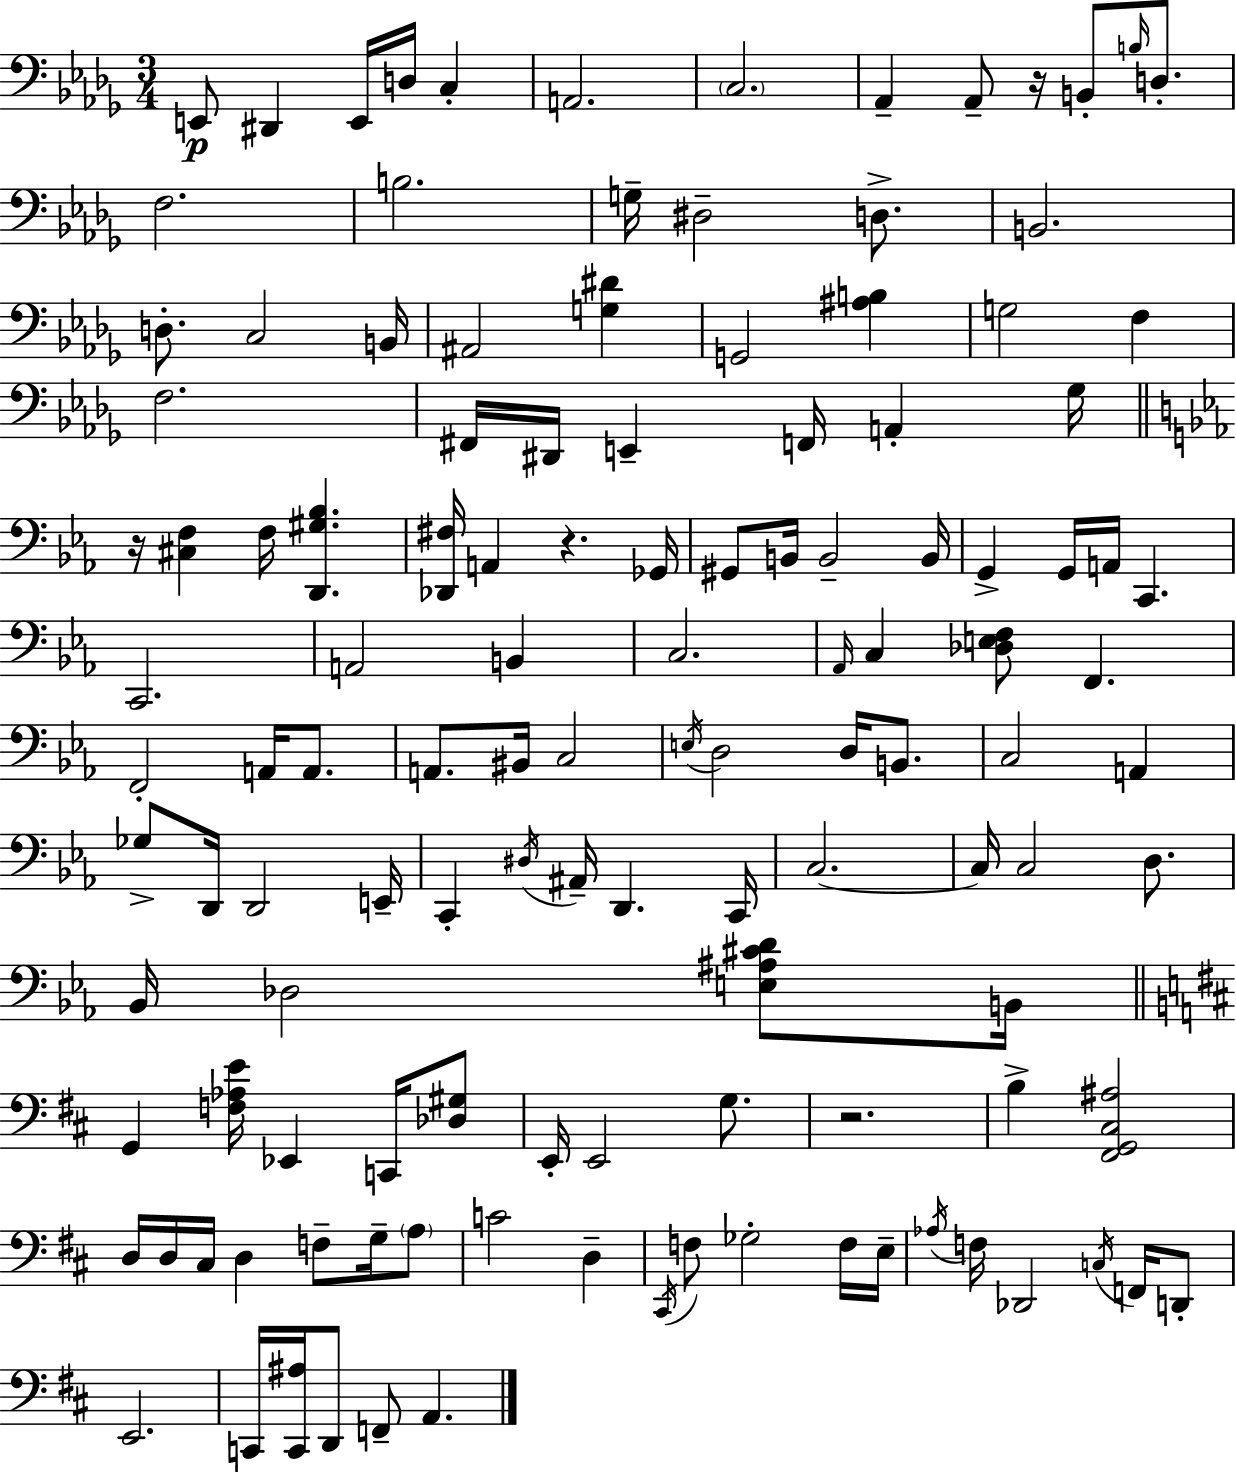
X:1
T:
M:3/4
L:1/8
K:Bbm clef=bass
!p!=E,, ^D,,2 =E,,/2 =D,/2 .C,2 | =A,,6 | C,6 | !tenuto!A,,2 !tenuto!A,, z/2 .=B,, {=B,/2} .=D,3/2 |
F,6 | =B,6 | !tenuto!=G,/2 !tenuto!^D,4 !accent!=D,3/2 | =B,,6 |
.=D,3/2 C,4 =B,,/2 | ^A,,4 [=G,^D]2 | =G,,4 [^A,=B,]2 | =G,4 F,2 |
F,6 | ^F,,/2 ^D,,/2 !tenuto!=E,,2 =F,,/2 .=A,,2 G,/2 ||
K:Cm clef=bass
z/2 [^C,F,]2 F,/2 [D,,^G,B,]3 | [_D,,^F,]/2 =A,,2 z3 _G,,/2 | ^G,, =B,,/2 !tenuto!=B,,4 =B,,/2 | !accent!G,,2 G,,/2 =A,,/2 C,,3 |
C,,6 | =A,,4 =B,,2 | C,6 | {A,,/2} C,2 [_D,=E,F,] F,,3 |
.F,,4 =A,,/2 =A,,3/2 | =A,,3/2 ^B,,/2 C,4 | {/=E,/2} D,4 D,/2 =B,,3/2 | C,4 =A,,2 |
!accent!_G, D,,/2 D,,4 !tenuto!=E,,/2 | .C,,2 {/^D,/2} !tenuto!^A,,/2 =D,,3 C,,/2 | C,6- | C,/2 C,4 D,3/2 |
B,,/2 _D,4 [=E,^A,^C=D] =B,,/2 ||
K:D clef=bass
G,,2 [=F,_A,E]/2 _E,,2 =C,,/2 [_D,^G,] | .E,,/2 E,,4 G,3/2 | z6 | !accent!B,2 [F,,G,,C,^A,]4 |
D,/2 D,/2 C,/2 D,2 !tenuto!=F, !tenuto!G,/2 A, | =C4 !tenuto!D,2 | {/C,,/2} =F, ._G,4 =F,/2 !tenuto!E,/2 | {/_A,/2} =F,/2 _D,,4 {/=C,/2} =F,,/2 .=D,, |
E,,6 | =C,,/2 [=C,,^A,]/2 D,, !tenuto!=F,, =A,,3 |]